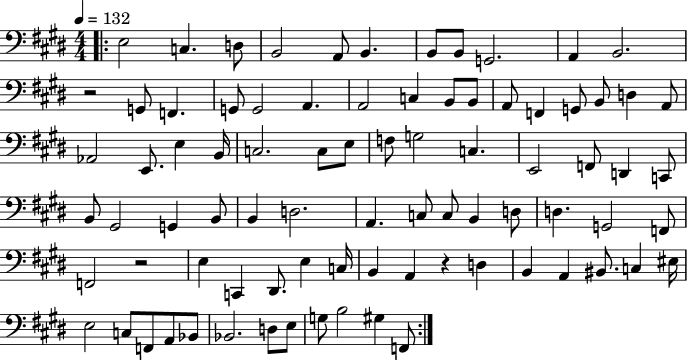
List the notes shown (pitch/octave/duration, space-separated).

E3/h C3/q. D3/e B2/h A2/e B2/q. B2/e B2/e G2/h. A2/q B2/h. R/h G2/e F2/q. G2/e G2/h A2/q. A2/h C3/q B2/e B2/e A2/e F2/q G2/e B2/e D3/q A2/e Ab2/h E2/e. E3/q B2/s C3/h. C3/e E3/e F3/e G3/h C3/q. E2/h F2/e D2/q C2/e B2/e G#2/h G2/q B2/e B2/q D3/h. A2/q. C3/e C3/e B2/q D3/e D3/q. G2/h F2/e F2/h R/h E3/q C2/q D#2/e. E3/q C3/s B2/q A2/q R/q D3/q B2/q A2/q B#2/e. C3/q E#3/s E3/h C3/e F2/e A2/e Bb2/e Bb2/h. D3/e E3/e G3/e B3/h G#3/q F2/e